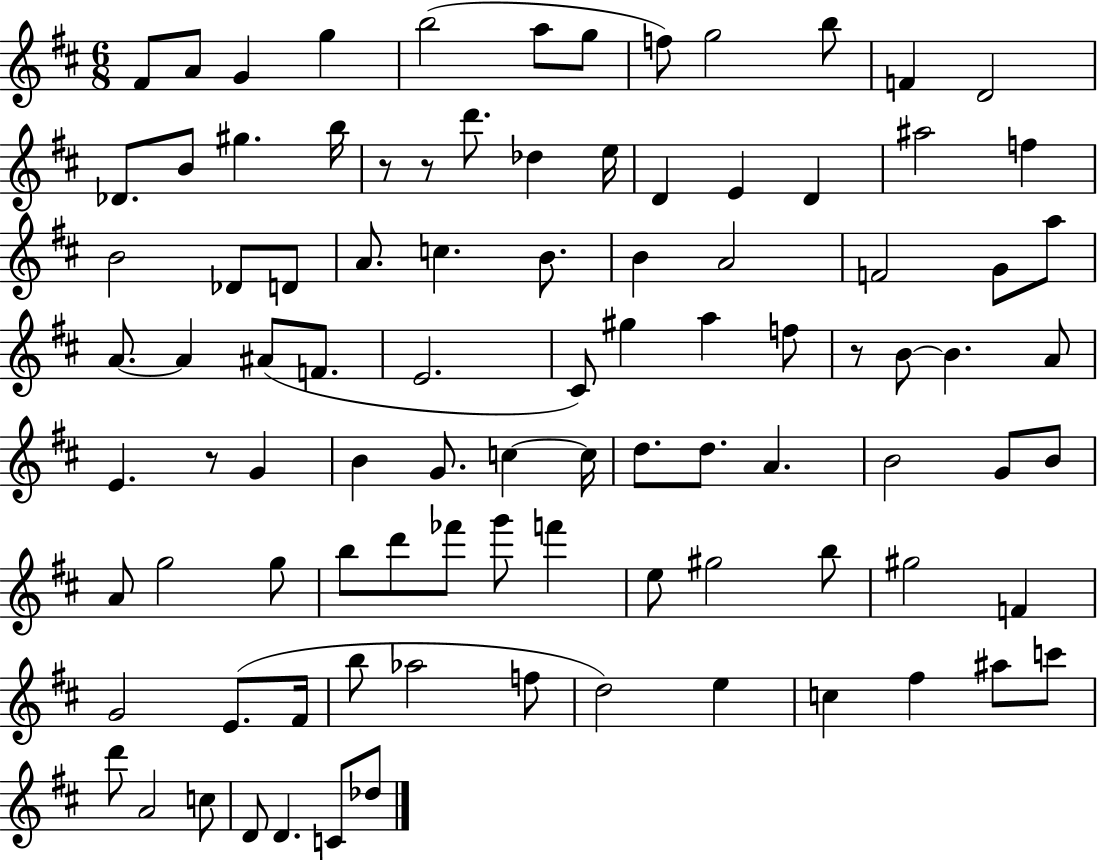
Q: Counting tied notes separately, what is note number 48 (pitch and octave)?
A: E4